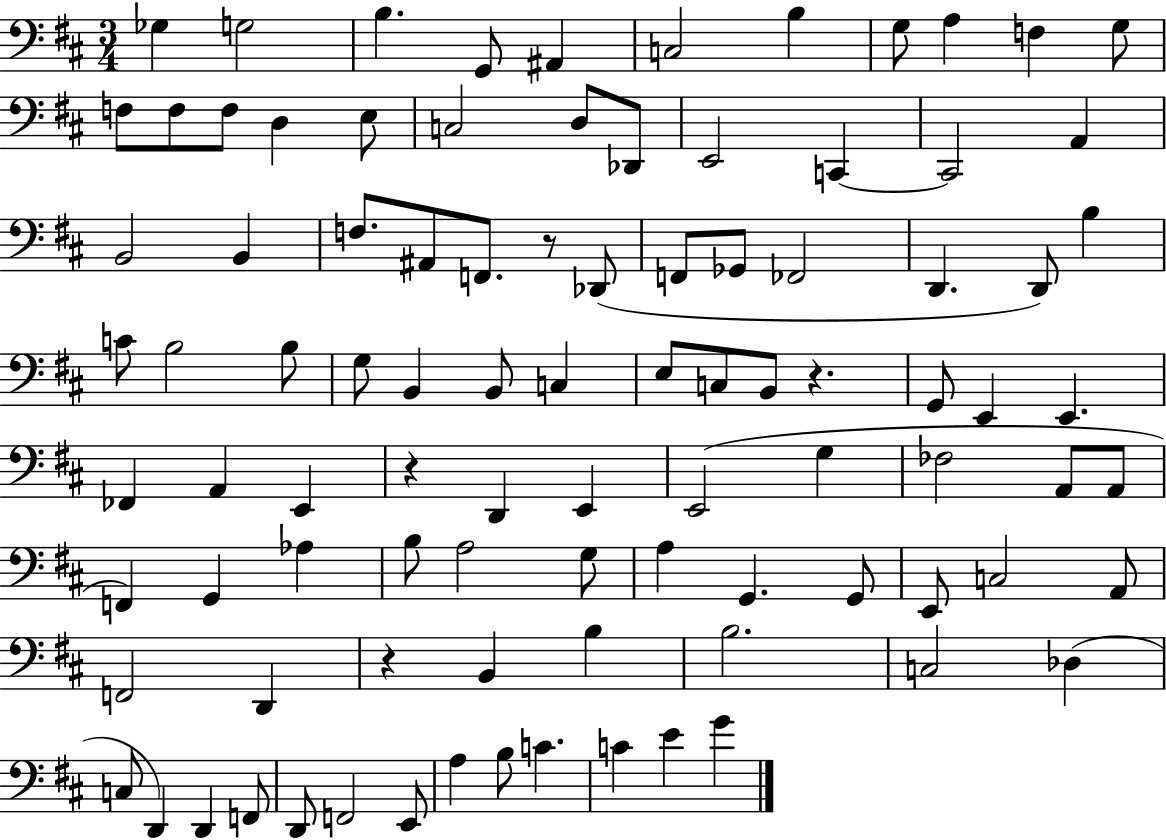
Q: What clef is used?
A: bass